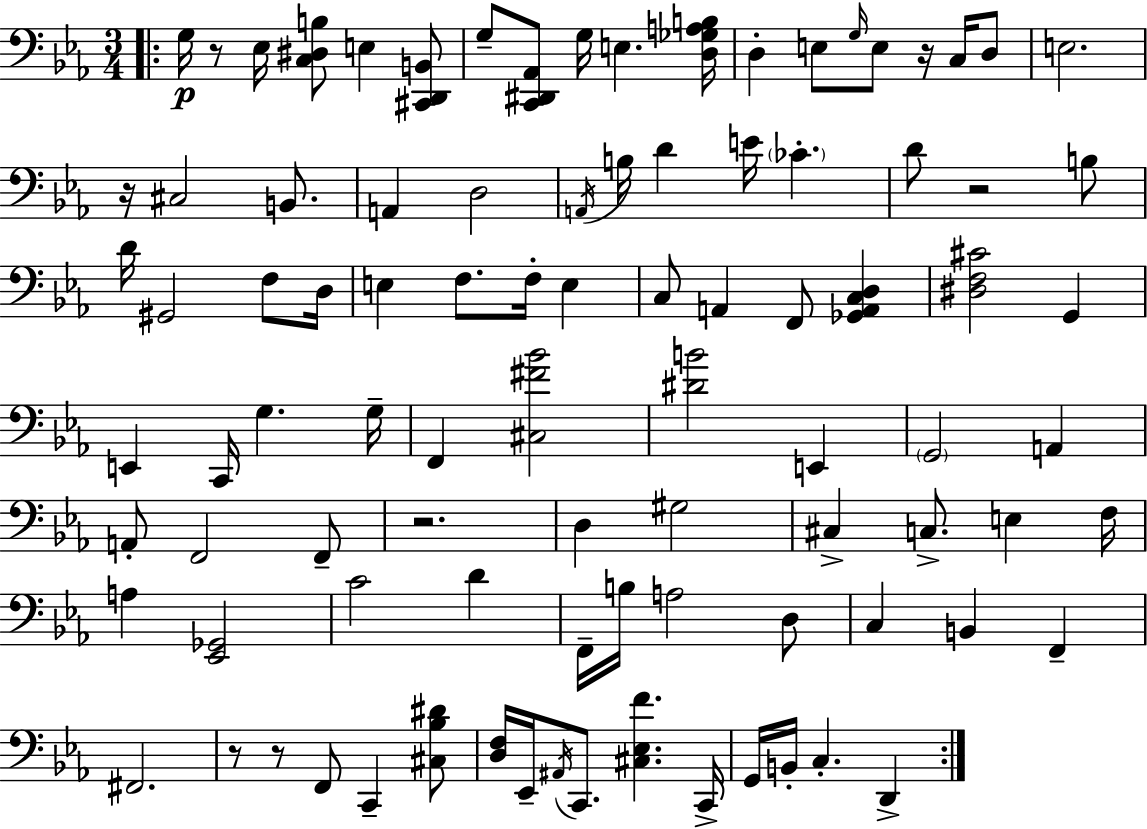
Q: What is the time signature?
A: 3/4